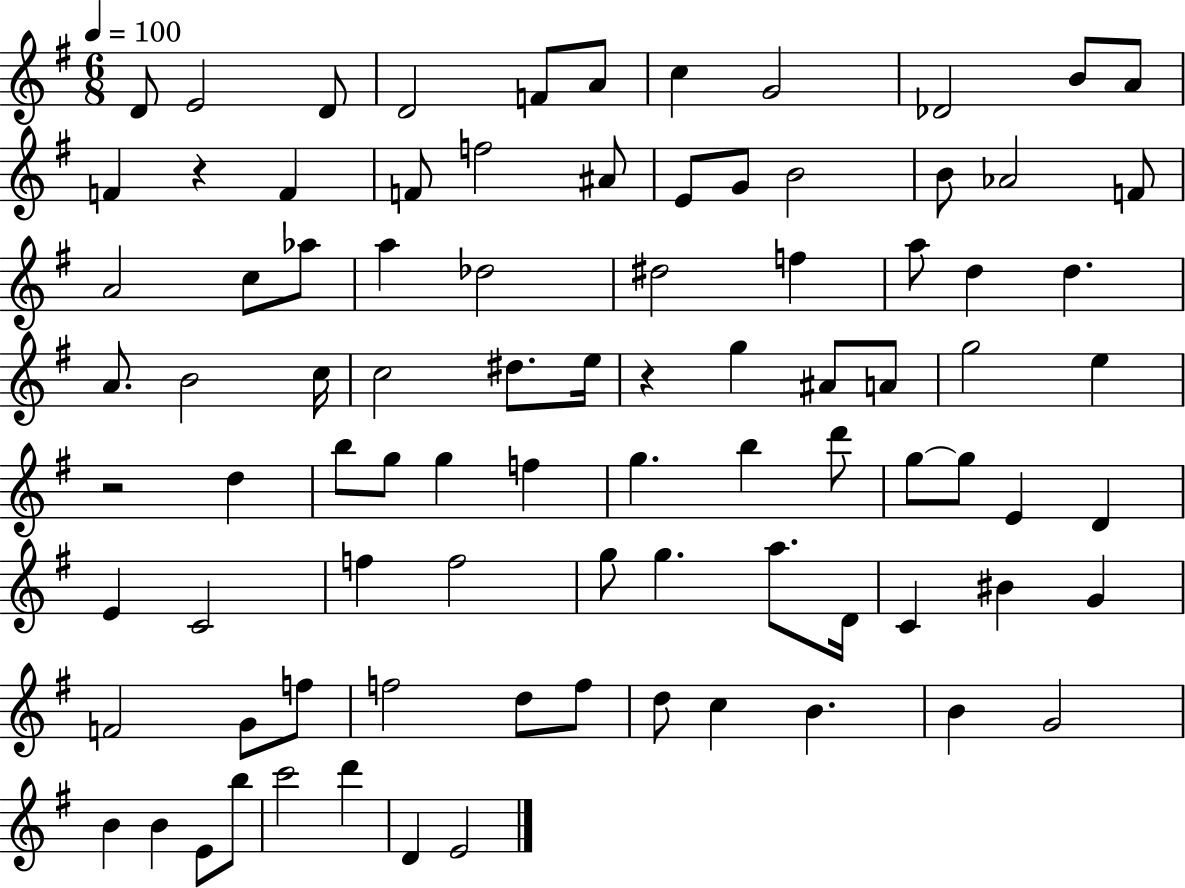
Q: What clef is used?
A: treble